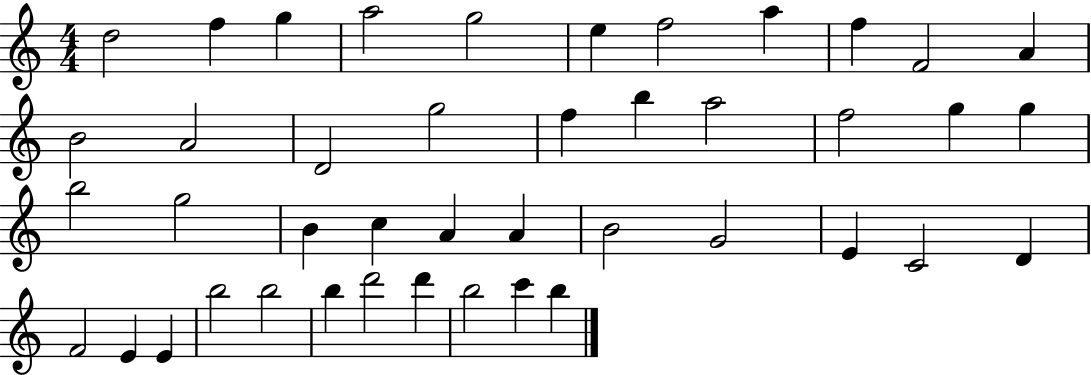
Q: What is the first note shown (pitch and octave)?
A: D5